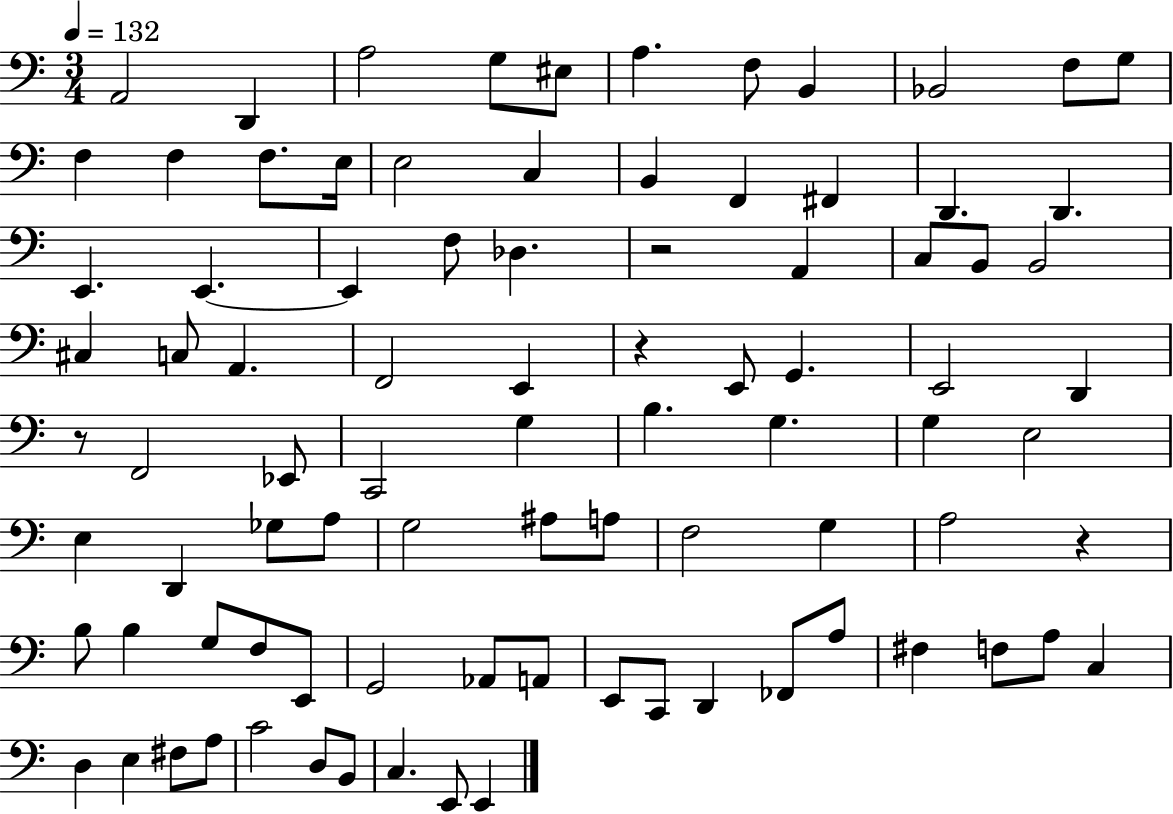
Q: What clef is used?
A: bass